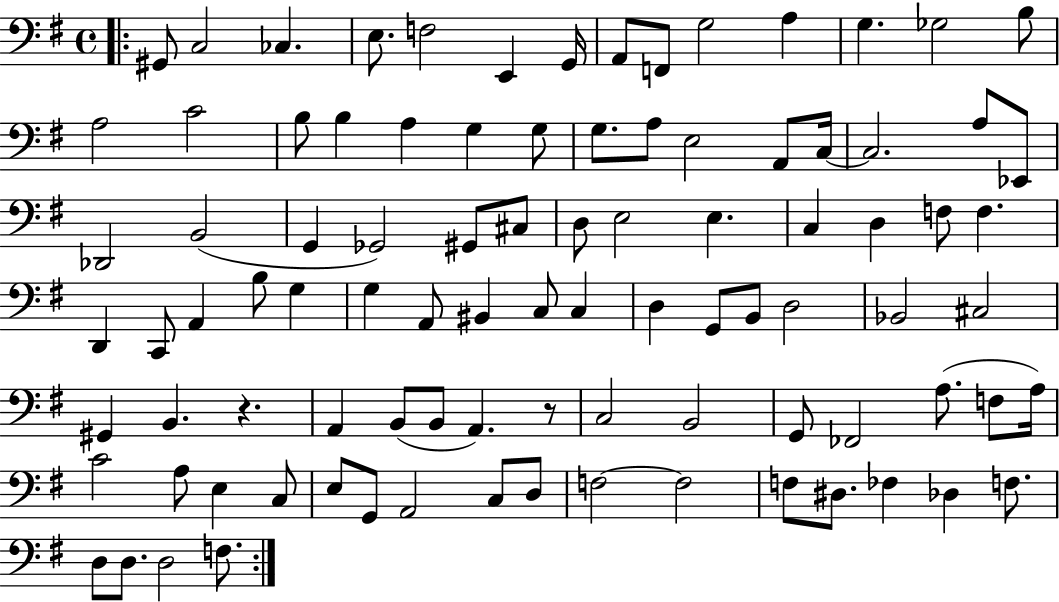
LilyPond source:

{
  \clef bass
  \time 4/4
  \defaultTimeSignature
  \key g \major
  \repeat volta 2 { \bar ".|:" gis,8 c2 ces4. | e8. f2 e,4 g,16 | a,8 f,8 g2 a4 | g4. ges2 b8 | \break a2 c'2 | b8 b4 a4 g4 g8 | g8. a8 e2 a,8 c16~ | c2. a8 ees,8 | \break des,2 b,2( | g,4 ges,2) gis,8 cis8 | d8 e2 e4. | c4 d4 f8 f4. | \break d,4 c,8 a,4 b8 g4 | g4 a,8 bis,4 c8 c4 | d4 g,8 b,8 d2 | bes,2 cis2 | \break gis,4 b,4. r4. | a,4 b,8( b,8 a,4.) r8 | c2 b,2 | g,8 fes,2 a8.( f8 a16) | \break c'2 a8 e4 c8 | e8 g,8 a,2 c8 d8 | f2~ f2 | f8 dis8. fes4 des4 f8. | \break d8 d8. d2 f8. | }
}